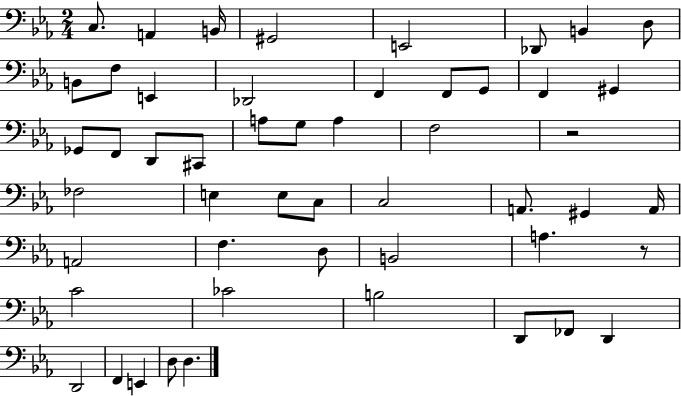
C3/e. A2/q B2/s G#2/h E2/h Db2/e B2/q D3/e B2/e F3/e E2/q Db2/h F2/q F2/e G2/e F2/q G#2/q Gb2/e F2/e D2/e C#2/e A3/e G3/e A3/q F3/h R/h Fb3/h E3/q E3/e C3/e C3/h A2/e. G#2/q A2/s A2/h F3/q. D3/e B2/h A3/q. R/e C4/h Cb4/h B3/h D2/e Fb2/e D2/q D2/h F2/q E2/q D3/e D3/q.